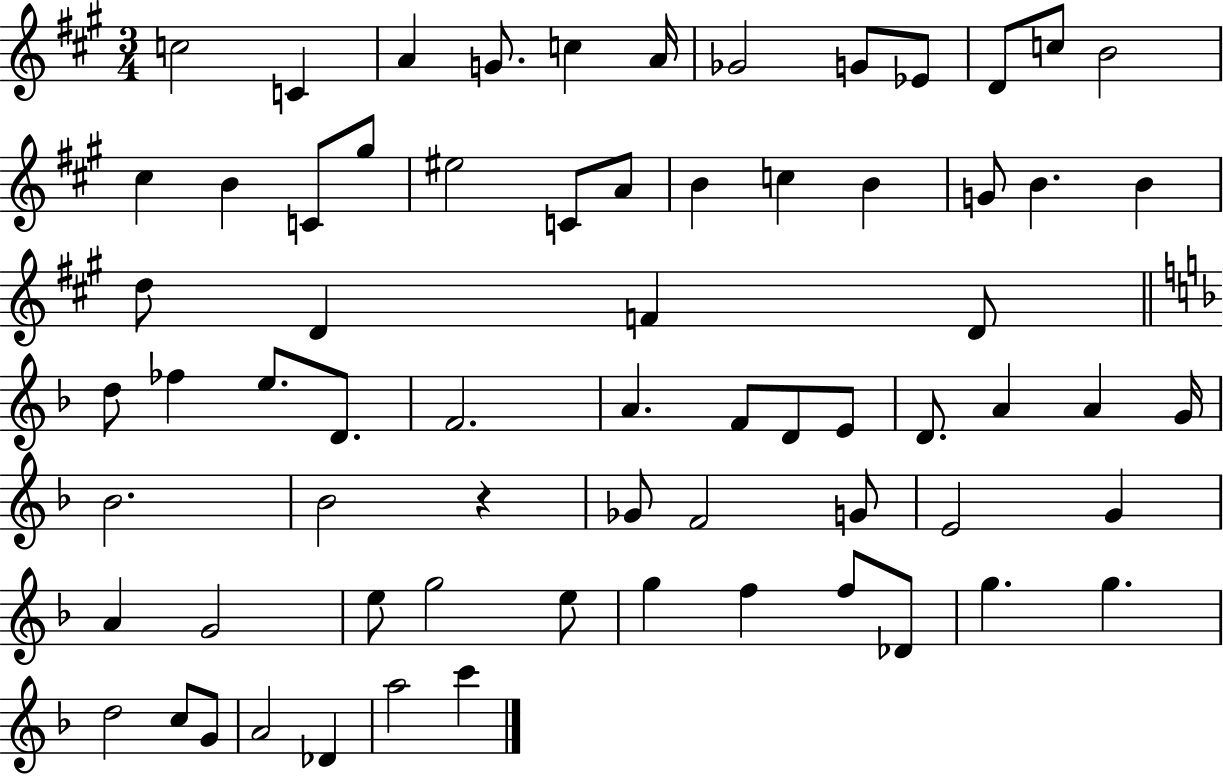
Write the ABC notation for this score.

X:1
T:
M:3/4
L:1/8
K:A
=c4 =C2 | A2 =G3/2 =c2 A/2 | _G4 =G _E | D =c B4 |
c2 B2 =C g | ^e4 =C A | B2 =c2 B2 | =G B3 B2 |
d D2 =F2 D ||
K:F
d _f2 e3/2 D3/2 | F6 | A3 F D E | D3/2 A2 A2 G/2 |
B6 | B4 z2 | _G F4 =G | E4 G2 |
A2 G4 | e g4 e | g2 f2 f _D | g3 g3 |
d4 c G | A4 _D2 | a4 c'2 |]